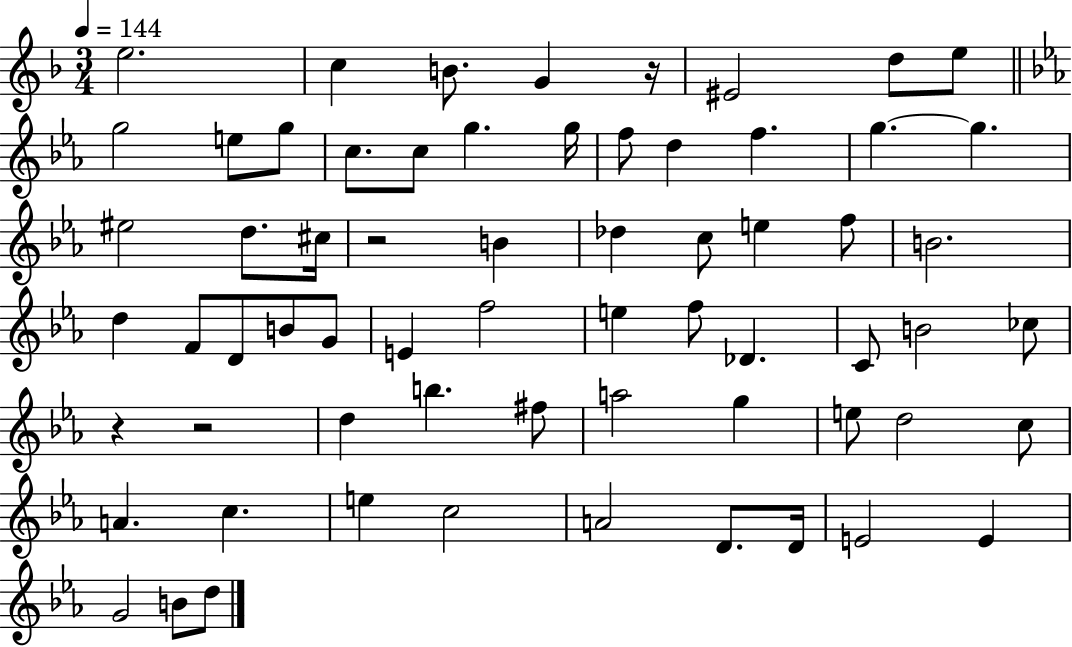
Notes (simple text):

E5/h. C5/q B4/e. G4/q R/s E#4/h D5/e E5/e G5/h E5/e G5/e C5/e. C5/e G5/q. G5/s F5/e D5/q F5/q. G5/q. G5/q. E#5/h D5/e. C#5/s R/h B4/q Db5/q C5/e E5/q F5/e B4/h. D5/q F4/e D4/e B4/e G4/e E4/q F5/h E5/q F5/e Db4/q. C4/e B4/h Cb5/e R/q R/h D5/q B5/q. F#5/e A5/h G5/q E5/e D5/h C5/e A4/q. C5/q. E5/q C5/h A4/h D4/e. D4/s E4/h E4/q G4/h B4/e D5/e